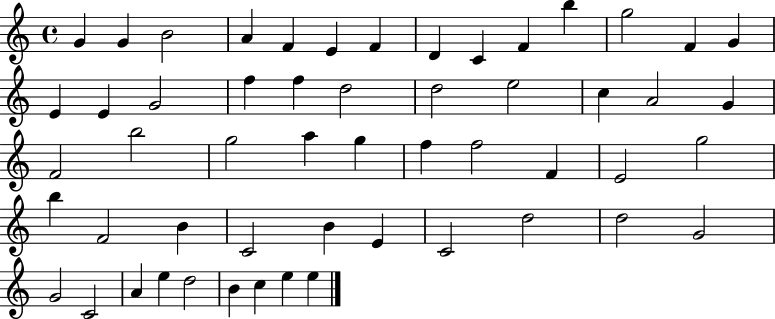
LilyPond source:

{
  \clef treble
  \time 4/4
  \defaultTimeSignature
  \key c \major
  g'4 g'4 b'2 | a'4 f'4 e'4 f'4 | d'4 c'4 f'4 b''4 | g''2 f'4 g'4 | \break e'4 e'4 g'2 | f''4 f''4 d''2 | d''2 e''2 | c''4 a'2 g'4 | \break f'2 b''2 | g''2 a''4 g''4 | f''4 f''2 f'4 | e'2 g''2 | \break b''4 f'2 b'4 | c'2 b'4 e'4 | c'2 d''2 | d''2 g'2 | \break g'2 c'2 | a'4 e''4 d''2 | b'4 c''4 e''4 e''4 | \bar "|."
}